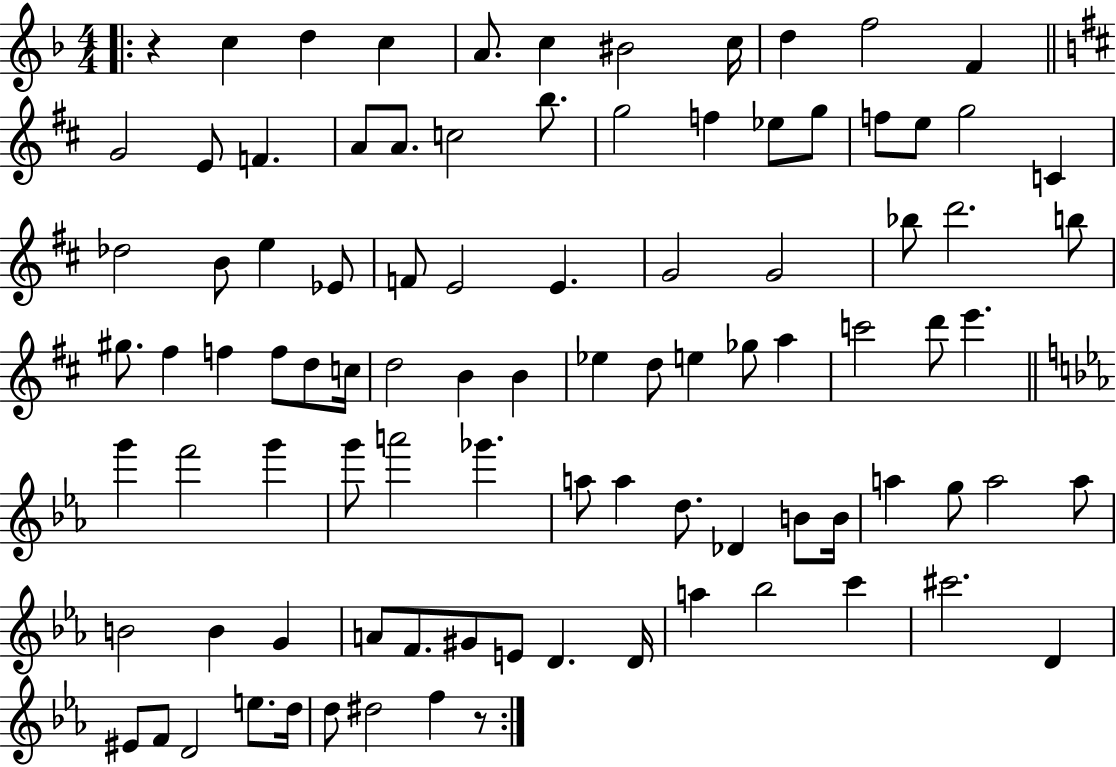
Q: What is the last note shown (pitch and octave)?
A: F5